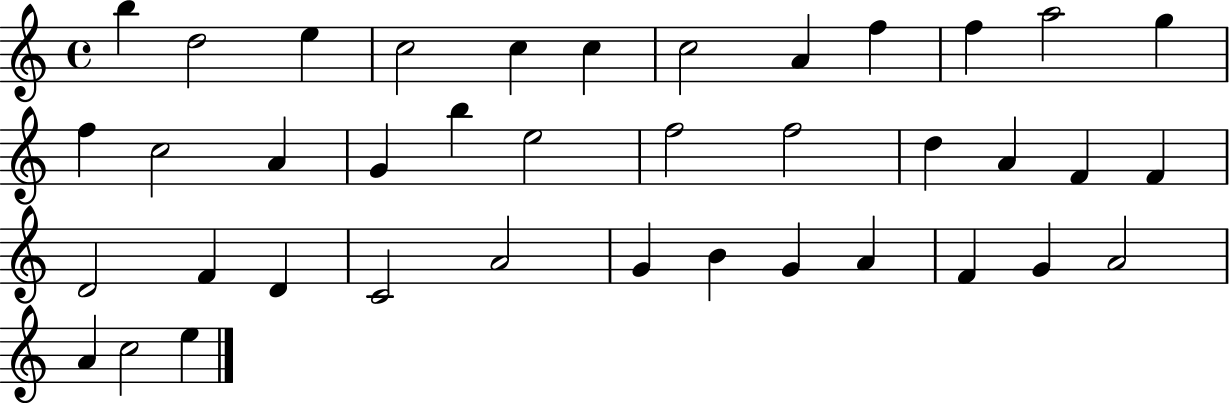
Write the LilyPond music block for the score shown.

{
  \clef treble
  \time 4/4
  \defaultTimeSignature
  \key c \major
  b''4 d''2 e''4 | c''2 c''4 c''4 | c''2 a'4 f''4 | f''4 a''2 g''4 | \break f''4 c''2 a'4 | g'4 b''4 e''2 | f''2 f''2 | d''4 a'4 f'4 f'4 | \break d'2 f'4 d'4 | c'2 a'2 | g'4 b'4 g'4 a'4 | f'4 g'4 a'2 | \break a'4 c''2 e''4 | \bar "|."
}